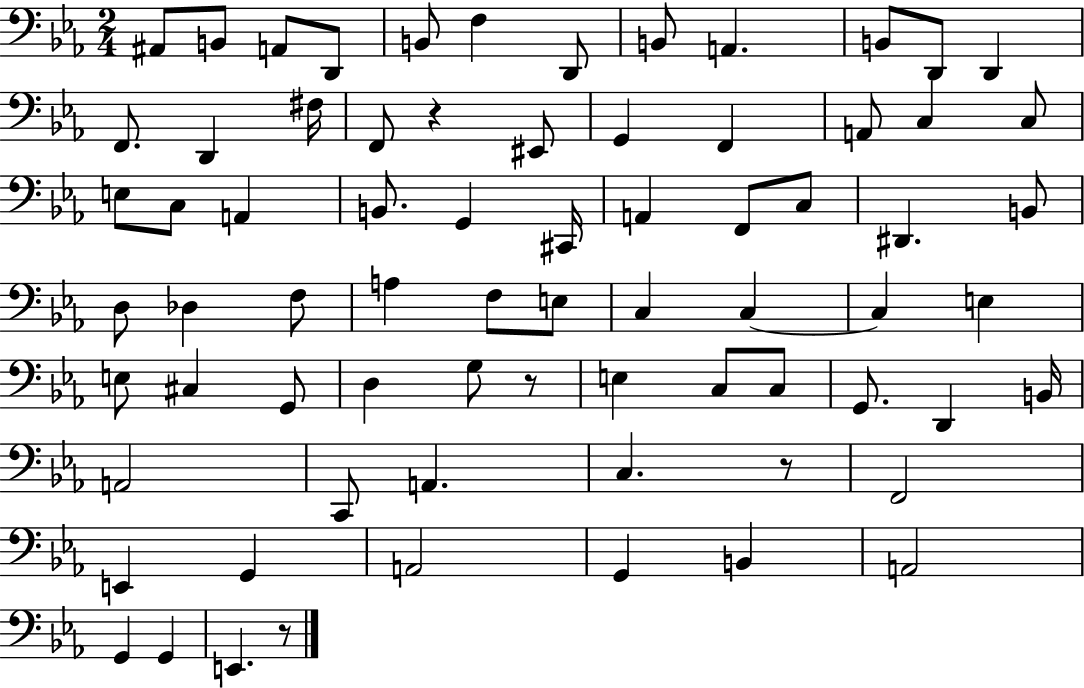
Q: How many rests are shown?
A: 4